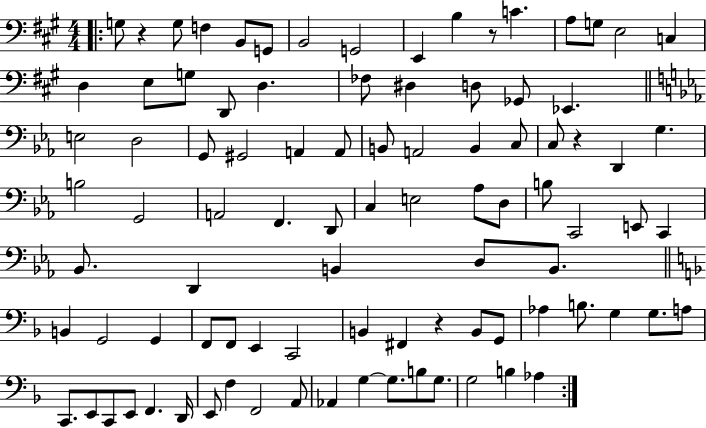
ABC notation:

X:1
T:
M:4/4
L:1/8
K:A clef=bass
|: =G, z2 =G, =F,2 B,, =G,, | B,,4 =G,,4 | E,,2 B,2 z =C3 | A, =G, E,4 =C,2 |
D,2 E, =G, D,, D,3 | _F, ^D,2 =D, _G,, _E,,3 ||
K:Cm clef=bass
=E,4 D,4 | G,, ^G,,4 =A,,2 =A,, | =B,, =A,,4 =B,,2 C, | C, z2 D,,2 G,3 |
=B,4 G,,4 | =A,,4 F,,3 D,, | C,2 =E,4 A, D, | =B, C,,4 =E,, C,,2 |
B,,3/2 D,,2 =B,,2 D, =B,,3/2 ||
K:F clef=bass
=B,,2 G,,4 G,,2 | F,, F,, E,,2 C,,4 | =B,,2 ^F,,2 z2 =B,, G,, | _A,2 =B,3/2 G,2 G,3/2 =A, |
C,,3/2 E,, C,, E,, F,,3 D,,/2 | E,, F,2 F,,4 A,, | _A,,2 G,2- G,3/2 =B, G,3/2 | G,4 =B,2 _A,2 :|